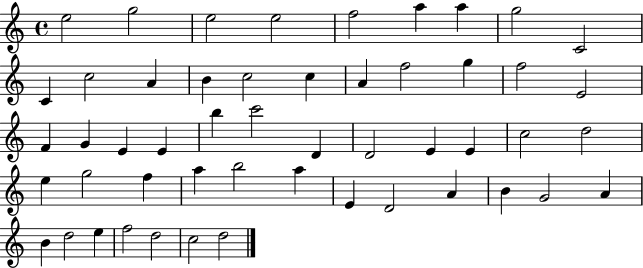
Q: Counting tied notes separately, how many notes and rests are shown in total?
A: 51